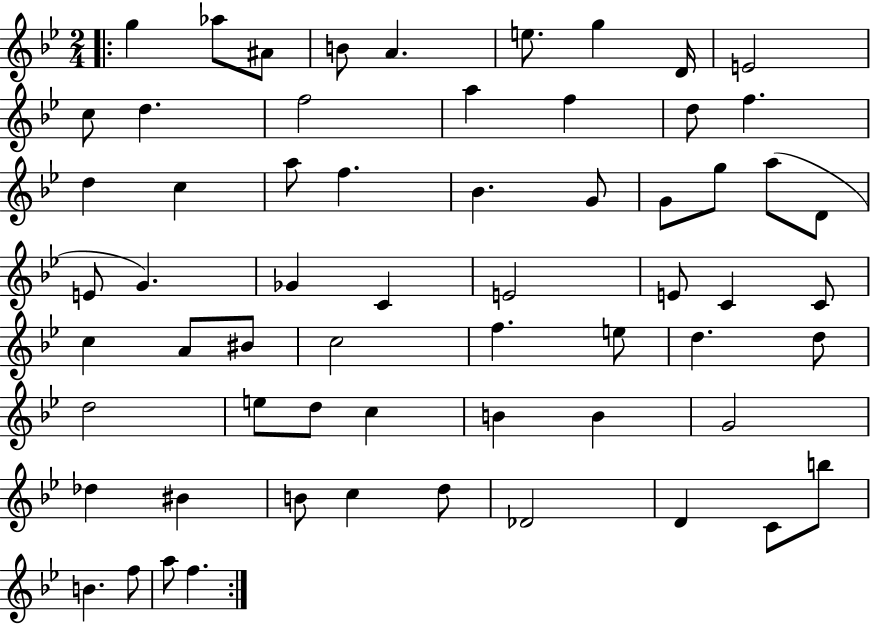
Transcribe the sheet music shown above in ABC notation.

X:1
T:
M:2/4
L:1/8
K:Bb
|: g2 _a ^A | =B A3 | =e3/2 g2 D/2 | =E4 |
c d3 | f4 | a2 f2 | d f3 |
d2 c2 | a f3 | B3 G | G g (a D |
=E G3) | _G2 C2 | =E4 | =E C2 C |
c2 A ^B | c4 | f3 =e | d3 d |
d4 | =e d c2 | =B2 =B2 | G4 |
_d2 ^B2 | =B c2 d | _D4 | D2 C =b |
=B3 f | a f3 :|